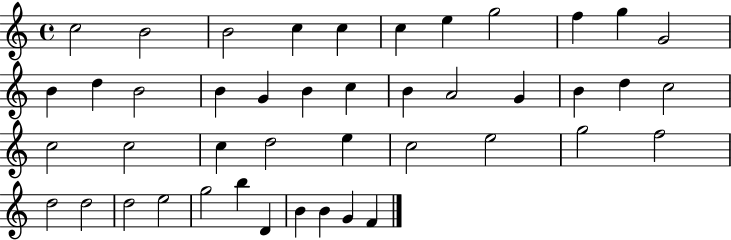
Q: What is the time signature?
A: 4/4